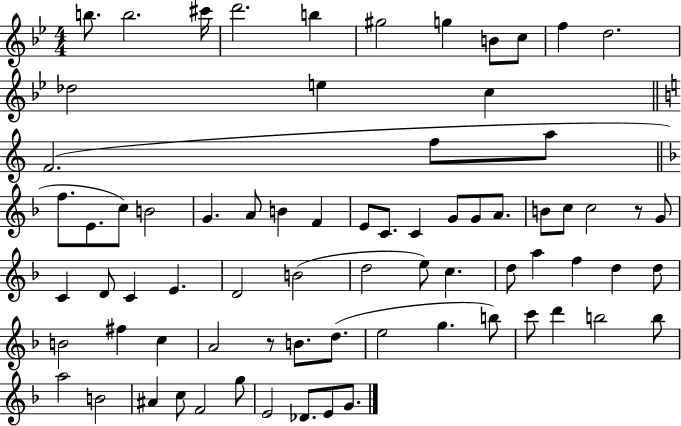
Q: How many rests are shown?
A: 2